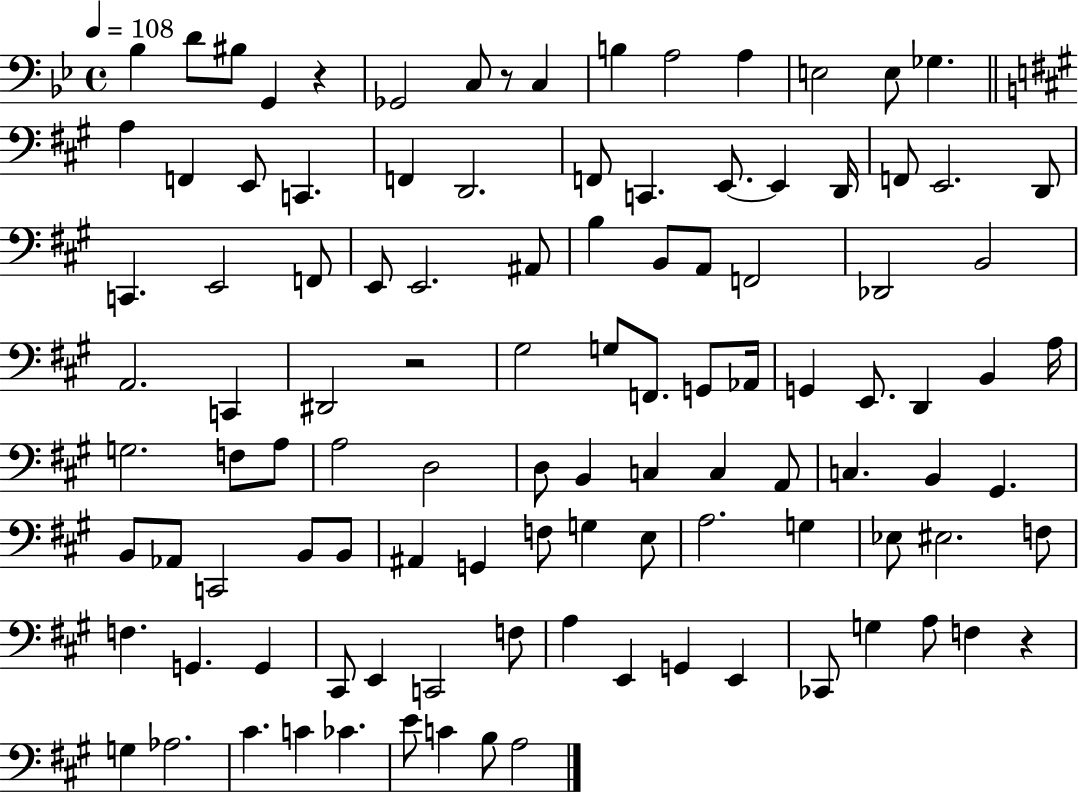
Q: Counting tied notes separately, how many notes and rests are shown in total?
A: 108